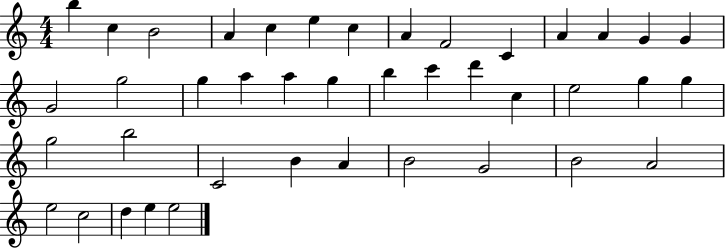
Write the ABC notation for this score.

X:1
T:
M:4/4
L:1/8
K:C
b2 c2 B4 | A2 c2 e2 c2 | A2 F4 C2 | A2 A2 G2 G2 |
G4 g4 | g2 a2 a2 g2 | b2 c'2 d'2 c2 | e4 g2 g2 |
g4 b4 | C4 B2 A2 | B4 G4 | B4 A4 |
e4 c4 | d2 e2 e4 |]